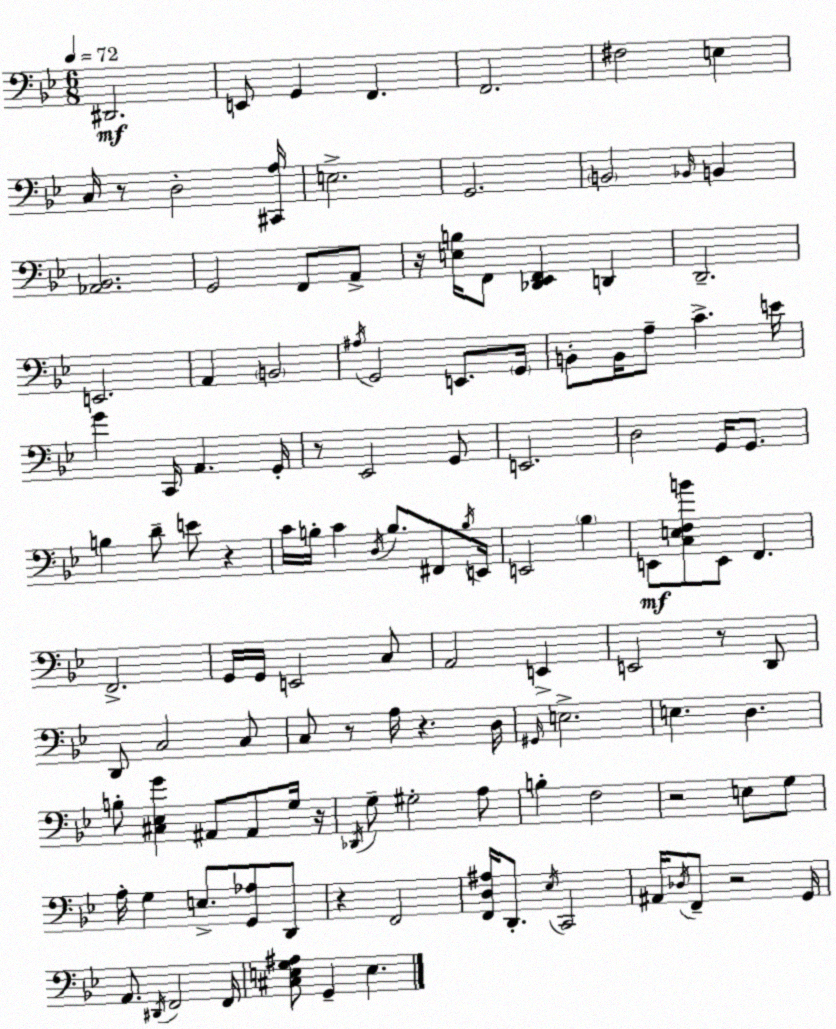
X:1
T:
M:6/8
L:1/8
Q:1/4=72
K:Bb clef=bass
!mf!^D,,6 | =E,, G,,2 F,,3 | F,,6 | ^F,4 =E,2 |
C,/2 z .D,4 [^C,,A,]/2 | !accent!=E,6 | G,,6 | =B,,4 {_B,,/2} =B,,2 |
[_A,,B,,]6 | G,,4 F,, !accent!A,, | z/2 [=E,=B,]/2 F,, [_D,,_E,,F,,]2 =D,,2 | !tenuto!D,,6 |
=E,,6 | A,,2 =B,,4 | {/^A,/2} G,,4 =E,,3/2 G,,/2 | .=B,, =B,,/2 !tenuto!A, !accent!C3 =E/2 |
G2 C,,/2 A,,3 .G,,/2 | z E,,4 G,, | =E,,6 | D,4 G,,/2 G,,3/2 |
=B,2 !tenuto!D =E z2 | C/2 .=B,/2 C2 {/D,/2} =B,3/2 ^F,, {/=B,/2} =E,,/2 | =E,,4 B,2 | !mf!=E,, [C,=E,F,=B] =E,, F,,3 |
!accent!F,,6 | G,,/2 G,,/2 =E,,4 C, | A,,4 !accent!=E,,2 | =E,,4 z D,, |
D,, C,4 C, | C, z A,/2 z3 D,/2 | {^G,,/2} !accent!=E,6 | =E,3 D,3 |
.=B, [^C,E,G]2 ^A,, ^A,, G,/2 z/2 | {/_D,,/2} !tenuto!G, .^G,4 A, | .=B,2 F,4 | z4 =E, G, |
.A,/2 G,2 !accent!=E,3/2 [G,,_A,] D,, | z2 F,,4 | [F,,D,^A,]/2 .D,,3/2 {/E,/2} C,,4 | ^A,,/2 {/_D,/2} !tenuto!F,, z4 G,,/2 |
A,,3/2 {/^D,,/2} F,,4 F,,/2 | [^C,=E,G,^A,] !tenuto!G,,2 =E,3 |]